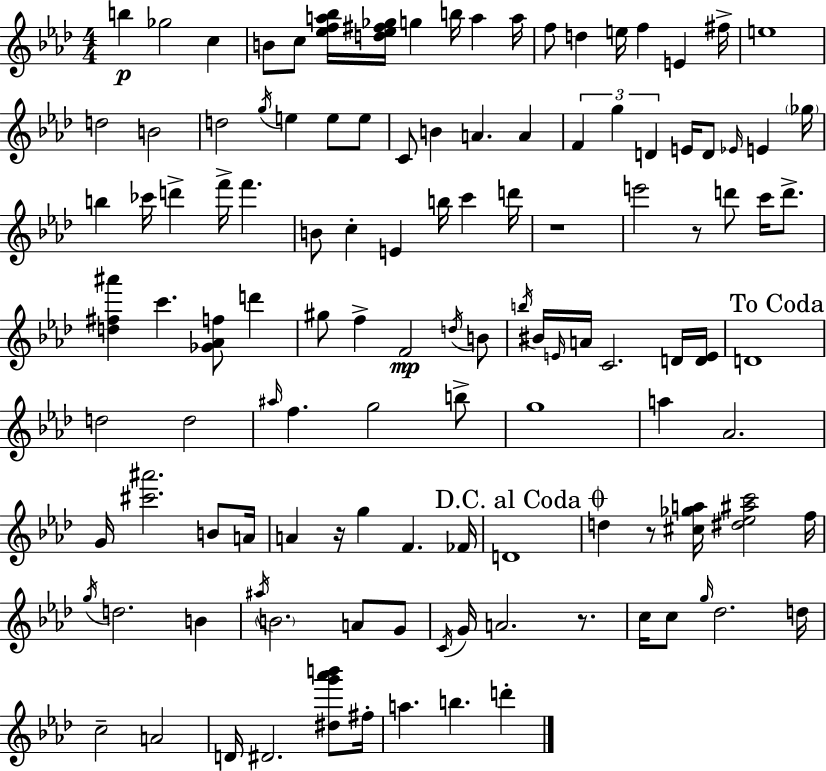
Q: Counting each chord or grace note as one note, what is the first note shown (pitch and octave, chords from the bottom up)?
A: B5